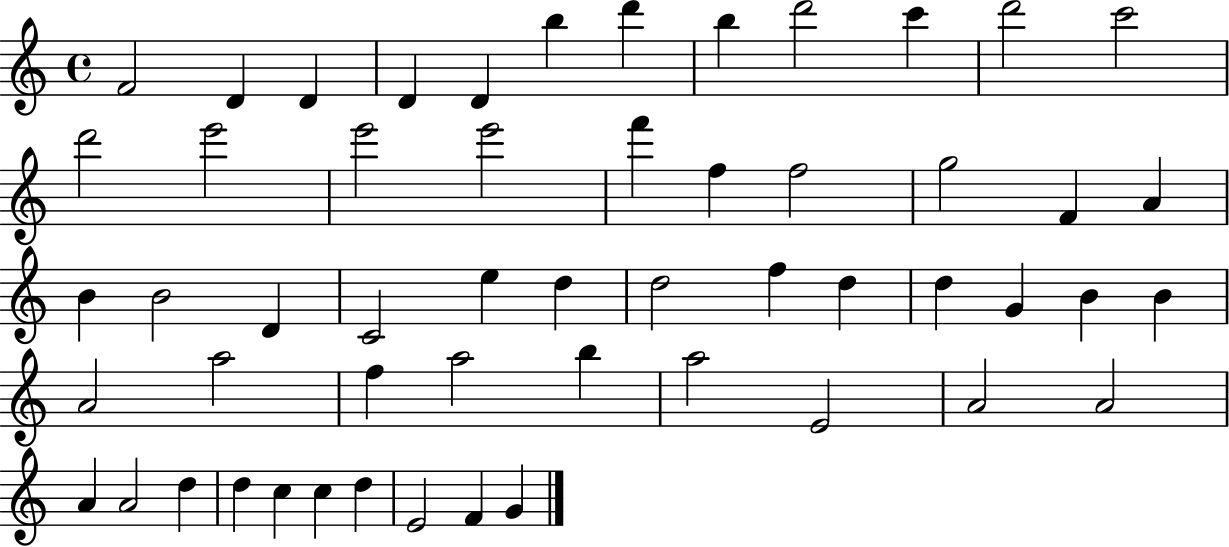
X:1
T:
M:C
L:1/8
K:C
F4 D2 D2 | D2 D2 b2 d'2 | b2 d'4 c'2 | d'4 c'4 |
d'4 e'4 | e'4 e'4 | f'2 f2 f4 | g4 F2 A2 |
B2 B4 D2 | C4 e2 d2 | d4 f2 d2 | d2 G2 B2 B2 |
A4 a4 | f2 a4 b2 | a4 E4 | A4 A4 |
A2 A4 d2 | d2 c2 c2 d2 | E4 F2 G2 |]